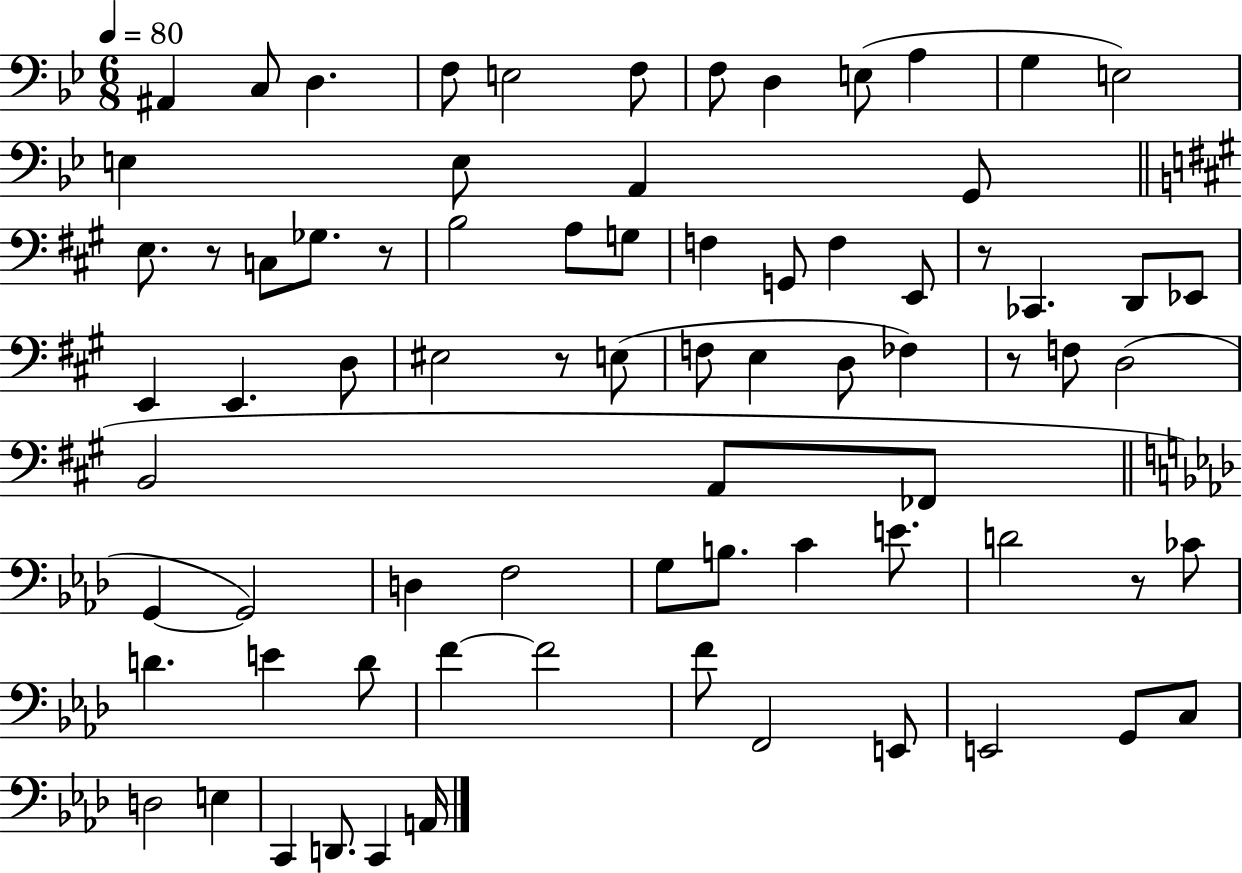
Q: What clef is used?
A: bass